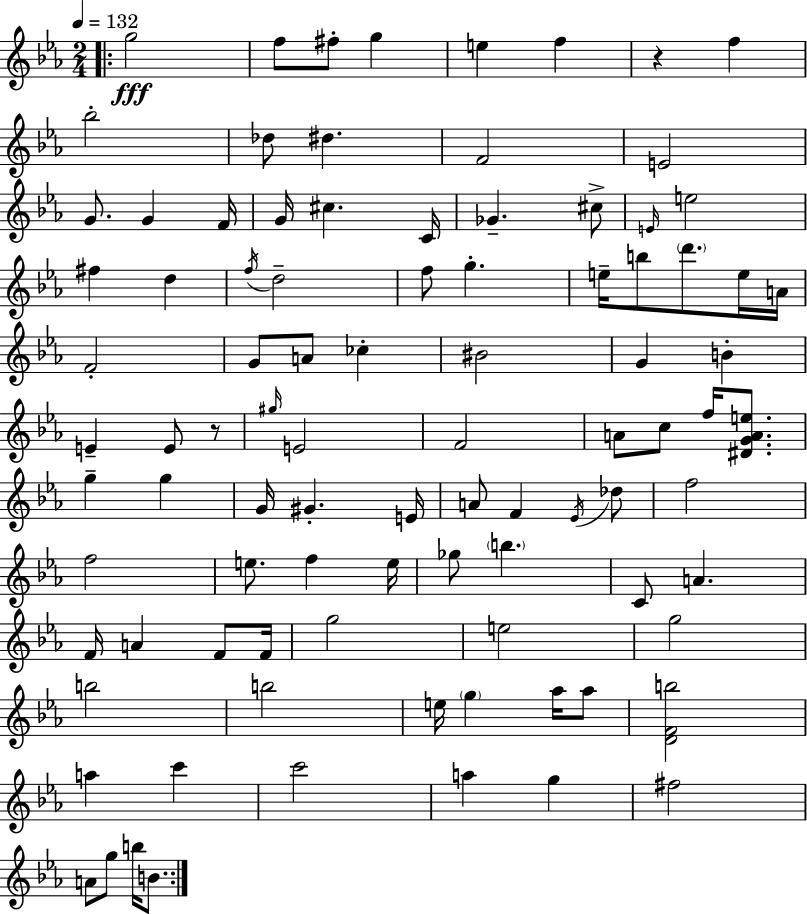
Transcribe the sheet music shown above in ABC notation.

X:1
T:
M:2/4
L:1/8
Q:1/4=132
K:Cm
|: !fff!g4 | f .^f g2 | =e2 f2 | z2 f2 |
.b4 | _d ^d3 | F4 | =E4 |
G3/2 G2 F/2 | G/2 ^c3 =C/2 | !tenuto!_G3 !accent!^c | {=E/2} =e4 |
^f2 d2 | {/f/2} !tenuto!d4 | f .g3 | !tenuto!=e/2 =b d'3/2 =e/2 =A/2 |
.F4 | G =A ._c2 | ^B4 | G2 .=B2 |
!tenuto!=E2 =E z | {^g/2} =E4 | F4 | =A c f/2 [^DG=A=e]3/2 |
!tenuto!g2 g2 | G/2 .^G3 =E/2 | =A F2 {/E/2} _d | f4 |
f4 | =e3/2 f2 =e/2 | _g =b3 | C =A3 |
F/2 =A2 F F/2 | g4 | =e4 | g4 |
=b4 | =b4 | =e/2 g2 a/2 a | [DF=b]4 |
=a2 c'2 | c'4 | =a2 g2 | ^f4 |
=A g =b/2 =B3/2 :|